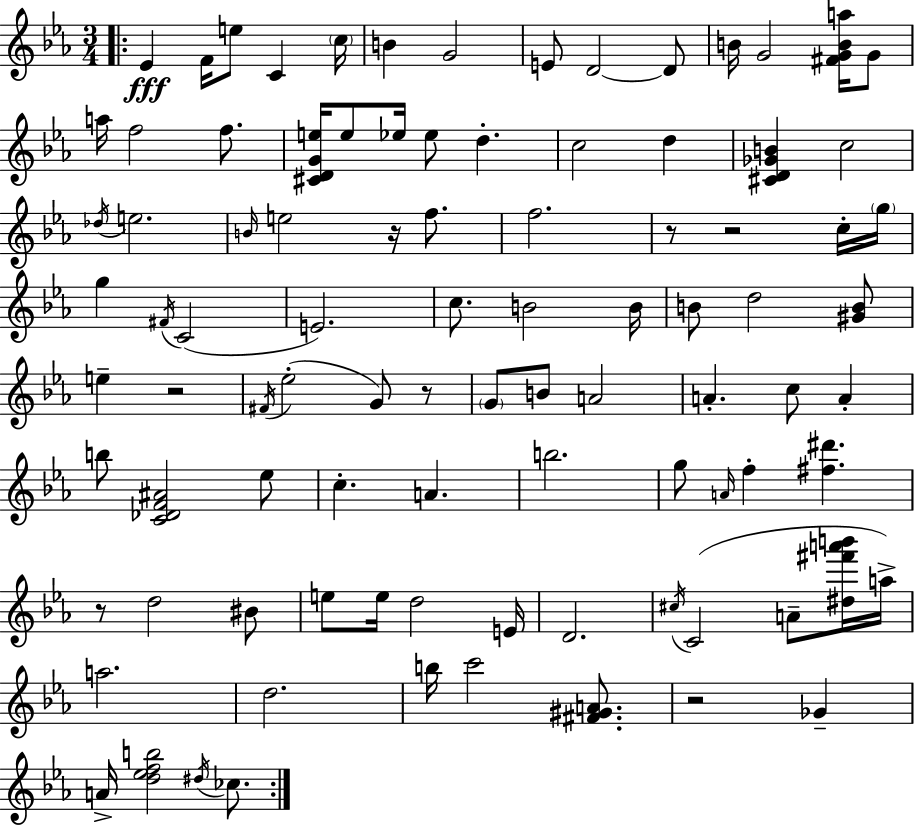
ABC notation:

X:1
T:
M:3/4
L:1/8
K:Cm
|: !fff!E2 F/2 =e C2 c/2 | =B2 G4 | =E D4- D | =B/2 G4 [^FG=B=a]/2 G |
=a/2 f4 f3/2 | [^CDG=e]/2 =e _e/2 _e .d3 | c4 d2 | [^CD_G=B]2 =c4 |
{/_d/2} =e6 | {=B/2} =e4 z/2 f3/2 | f6 | z z4 .c/2 g/2 |
g2 {/^F/2} (C4 | =E6) | c3/2 =B4 =B/2 | =B d4 [^G=B] |
!tenuto!=e2 z4 | {/^F/2} (.e4 G) z | G =B =A4 | .=A3 c .=A2 |
=b [C_DF^A]4 e | .c3 =A3 | =b6 | g {=A/2} .f2 [^f^d']3 |
z d4 ^B | =e =e/2 d4 =E/2 | D6 | {/^c/2} (=C4 !tenuto!=A [^d^f'=a'=b']/2 !accent!=a/2) |
=a6 | d6 | =b/2 c'4 [^F^G=A]3/2 | z4 !tenuto!_G2 |
!accent!=A/2 [def=b]4 {/^d/2} _c3/2 :|